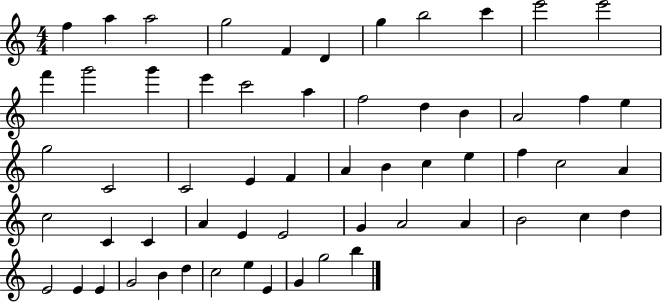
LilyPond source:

{
  \clef treble
  \numericTimeSignature
  \time 4/4
  \key c \major
  f''4 a''4 a''2 | g''2 f'4 d'4 | g''4 b''2 c'''4 | e'''2 e'''2 | \break f'''4 g'''2 g'''4 | e'''4 c'''2 a''4 | f''2 d''4 b'4 | a'2 f''4 e''4 | \break g''2 c'2 | c'2 e'4 f'4 | a'4 b'4 c''4 e''4 | f''4 c''2 a'4 | \break c''2 c'4 c'4 | a'4 e'4 e'2 | g'4 a'2 a'4 | b'2 c''4 d''4 | \break e'2 e'4 e'4 | g'2 b'4 d''4 | c''2 e''4 e'4 | g'4 g''2 b''4 | \break \bar "|."
}